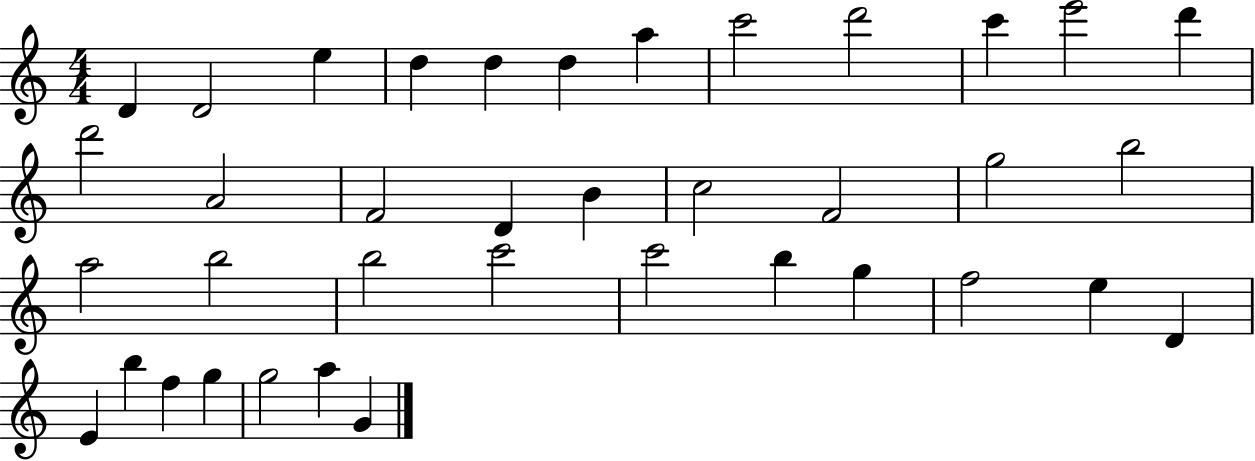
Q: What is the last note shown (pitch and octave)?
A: G4